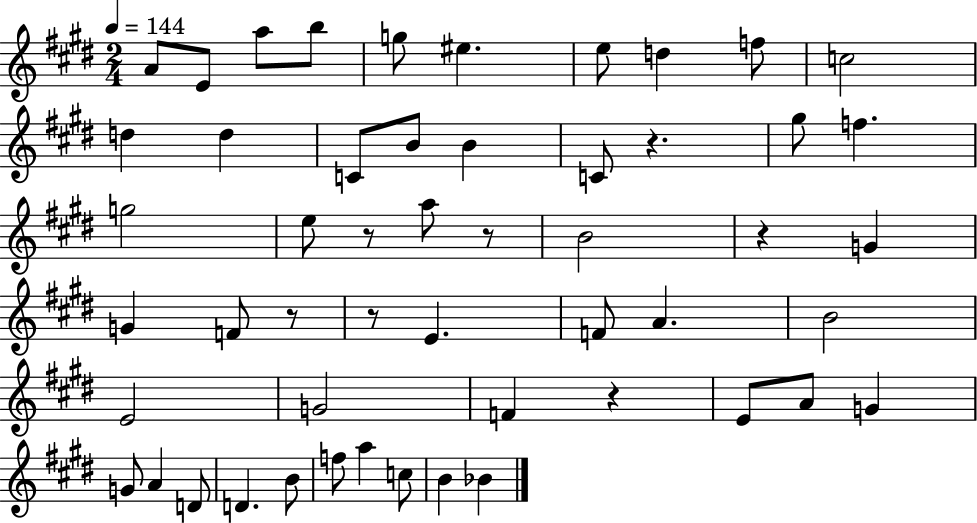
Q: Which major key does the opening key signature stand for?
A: E major